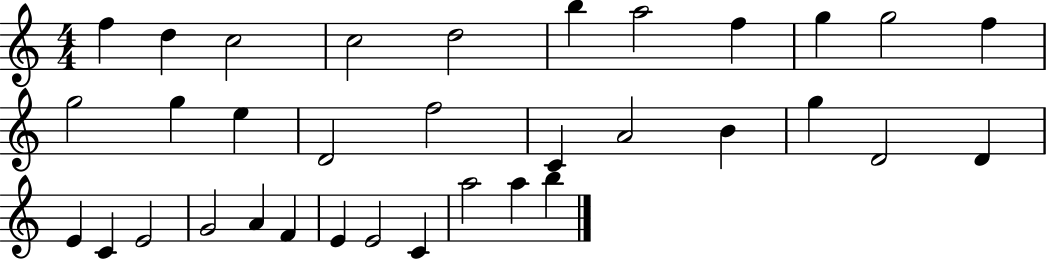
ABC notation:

X:1
T:
M:4/4
L:1/8
K:C
f2 d2 c4 | c4 d4 | b2 a4 f2 | g2 g4 f2 |
g4 g2 e2 | D4 f4 | C2 A4 B2 | g2 D4 D2 |
E2 C2 E4 | G4 A2 F2 | E2 E4 C2 | a4 a2 b2 |]